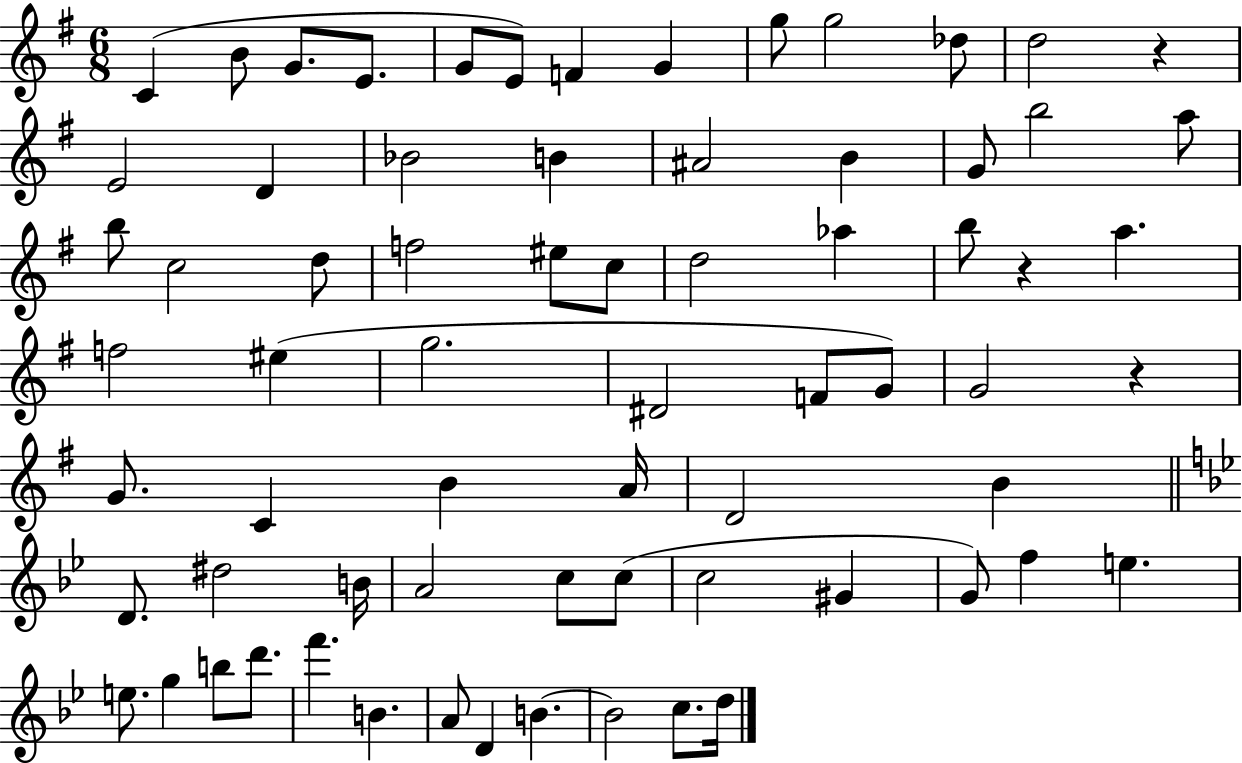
C4/q B4/e G4/e. E4/e. G4/e E4/e F4/q G4/q G5/e G5/h Db5/e D5/h R/q E4/h D4/q Bb4/h B4/q A#4/h B4/q G4/e B5/h A5/e B5/e C5/h D5/e F5/h E#5/e C5/e D5/h Ab5/q B5/e R/q A5/q. F5/h E#5/q G5/h. D#4/h F4/e G4/e G4/h R/q G4/e. C4/q B4/q A4/s D4/h B4/q D4/e. D#5/h B4/s A4/h C5/e C5/e C5/h G#4/q G4/e F5/q E5/q. E5/e. G5/q B5/e D6/e. F6/q. B4/q. A4/e D4/q B4/q. B4/h C5/e. D5/s